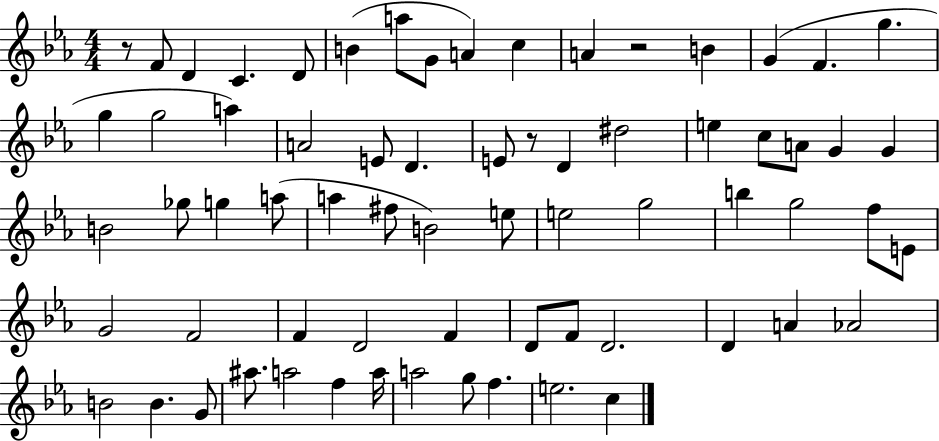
X:1
T:
M:4/4
L:1/8
K:Eb
z F D2 C3 D | (=B2 =a G =A2) c2 | =A2 z4 =B2 | (G2 F3 g3 |
g2 g4 =a2) | =A4 =E D3 | =E z D2 ^d4 | =e2 c =A G2 G2 |
=B4 _g =g2 (=a | =a2 ^f =B4) =e | =e4 g4 | =b2 g4 f =E |
G4 F4 | F2 D4 F2 | D F D6 | D2 =A2 _A4 |
=B4 =B3 G | ^a3/2 =a4 f2 =a/2 | =a4 g f3 | =e6 c2 |]